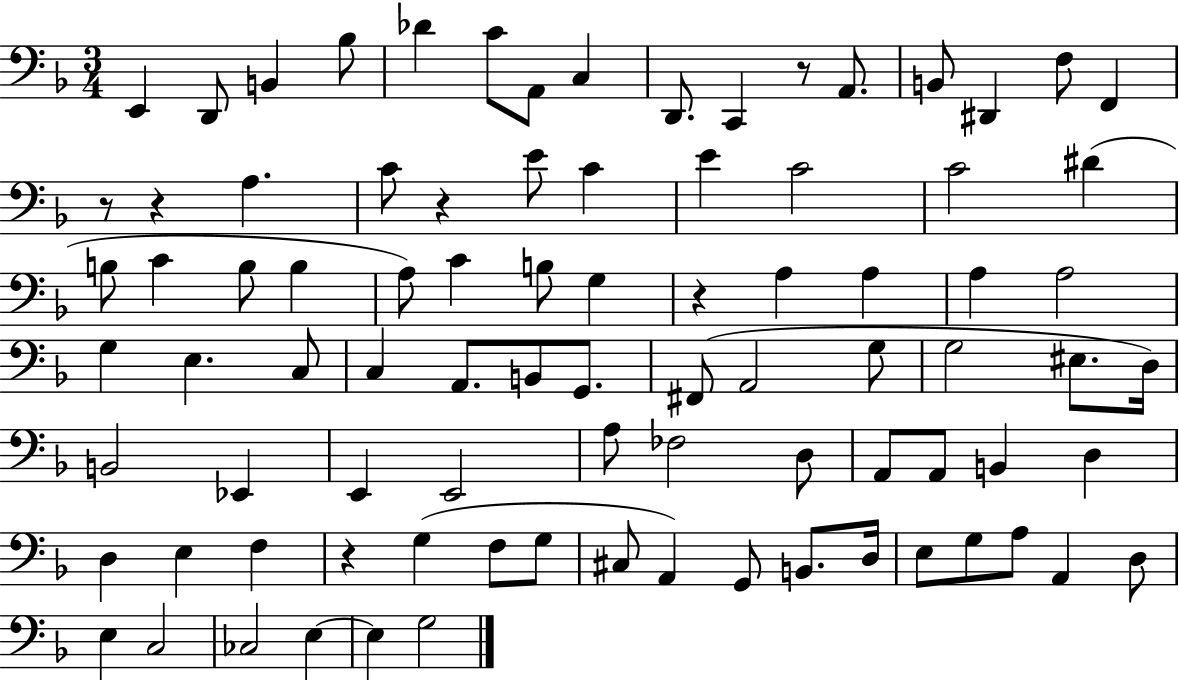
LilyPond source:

{
  \clef bass
  \numericTimeSignature
  \time 3/4
  \key f \major
  e,4 d,8 b,4 bes8 | des'4 c'8 a,8 c4 | d,8. c,4 r8 a,8. | b,8 dis,4 f8 f,4 | \break r8 r4 a4. | c'8 r4 e'8 c'4 | e'4 c'2 | c'2 dis'4( | \break b8 c'4 b8 b4 | a8) c'4 b8 g4 | r4 a4 a4 | a4 a2 | \break g4 e4. c8 | c4 a,8. b,8 g,8. | fis,8( a,2 g8 | g2 eis8. d16) | \break b,2 ees,4 | e,4 e,2 | a8 fes2 d8 | a,8 a,8 b,4 d4 | \break d4 e4 f4 | r4 g4( f8 g8 | cis8 a,4) g,8 b,8. d16 | e8 g8 a8 a,4 d8 | \break e4 c2 | ces2 e4~ | e4 g2 | \bar "|."
}